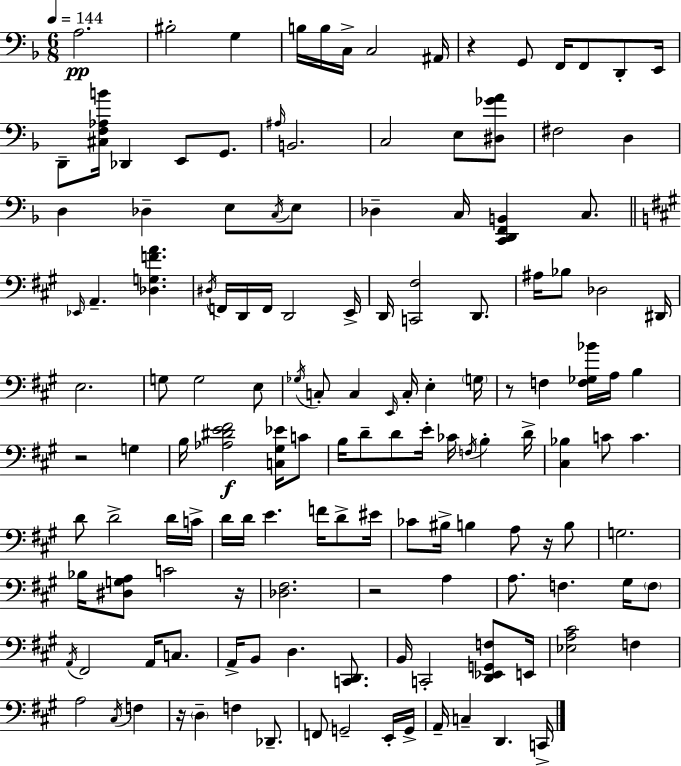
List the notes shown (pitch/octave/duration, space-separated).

A3/h. B#3/h G3/q B3/s B3/s C3/s C3/h A#2/s R/q G2/e F2/s F2/e D2/e E2/s D2/e [C#3,F3,Ab3,B4]/s Db2/q E2/e G2/e. {A#3/s} B2/h. C3/h E3/e [D#3,Gb4,A4]/e F#3/h D3/q D3/q Db3/q E3/e {C3/s} E3/e Db3/q C3/s [C2,D2,F2,B2]/q C3/e. {Eb2/s} A2/q. [Db3,G3,F4,A4]/q. {D#3/s} F2/s D2/s F2/s D2/h E2/s D2/s [C2,F#3]/h D2/e. A#3/s Bb3/e Db3/h D#2/s E3/h. G3/e G3/h E3/e {Gb3/s} C3/e C3/q {E2/s} C3/s E3/q G3/s R/e F3/q [F3,Gb3,Bb4]/s A3/s B3/q R/h G3/q B3/s [Ab3,D#4,E4,F#4]/h [C3,G#3,Eb4]/s C4/e B3/s D4/e D4/e E4/s Cb4/s {F3/s} B3/q D4/s [C#3,Bb3]/q C4/e C4/q. D4/e D4/h D4/s C4/s D4/s D4/s E4/q. F4/s D4/e E#4/s Cb4/e B#3/s B3/q A3/e R/s B3/e G3/h. Bb3/s [D#3,G3,A3]/e C4/h R/s [Db3,F#3]/h. R/h A3/q A3/e. F3/q. G#3/s F3/e {A2/s} F#2/h A2/s C3/e. A2/s B2/e D3/q. [C2,D2]/e. B2/s C2/h [D2,Eb2,G2,F3]/e E2/s [Eb3,A3,C#4]/h F3/q A3/h {C#3/s} F3/q R/s D3/q F3/q Db2/e. F2/e G2/h E2/s G2/s A2/s C3/q D2/q. C2/s